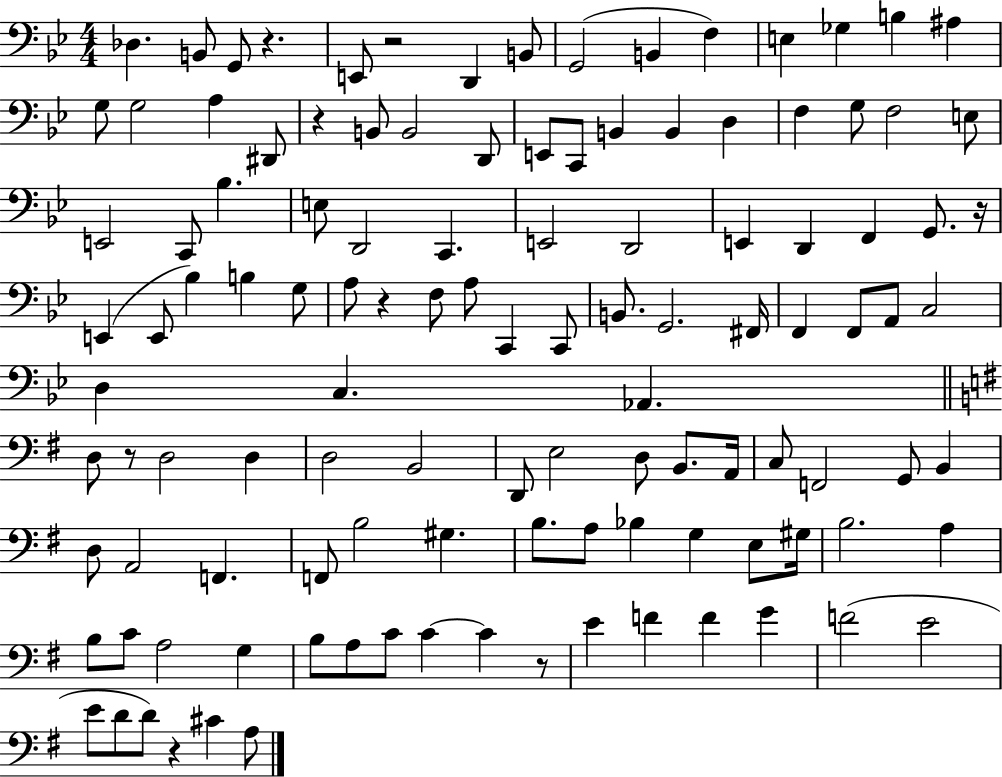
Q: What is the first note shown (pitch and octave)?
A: Db3